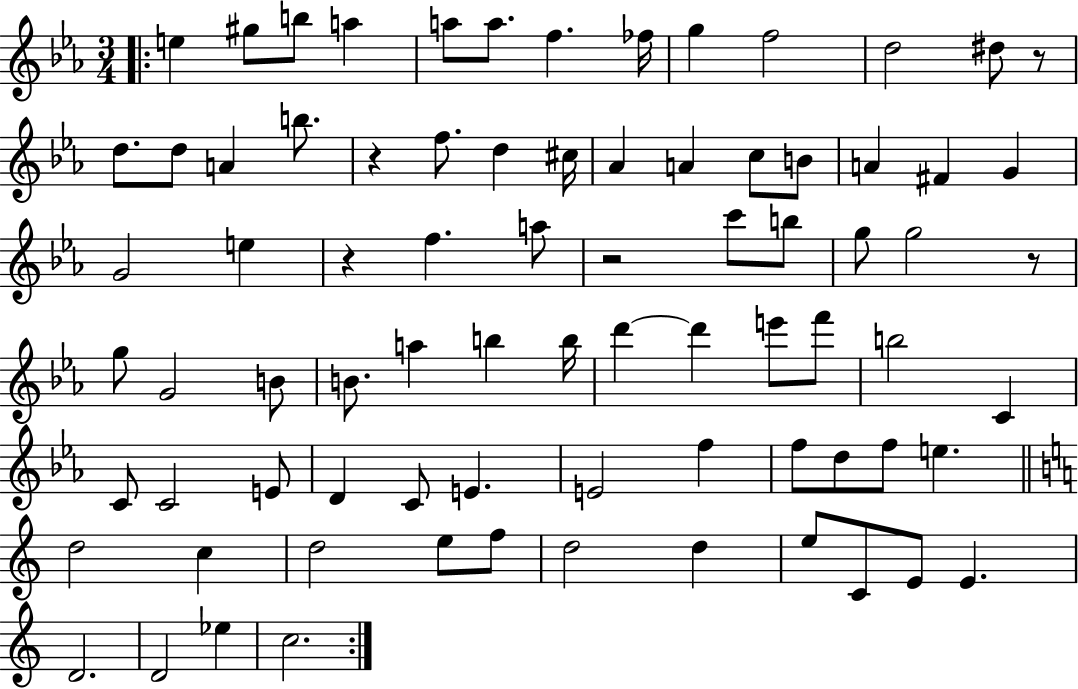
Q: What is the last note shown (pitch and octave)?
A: C5